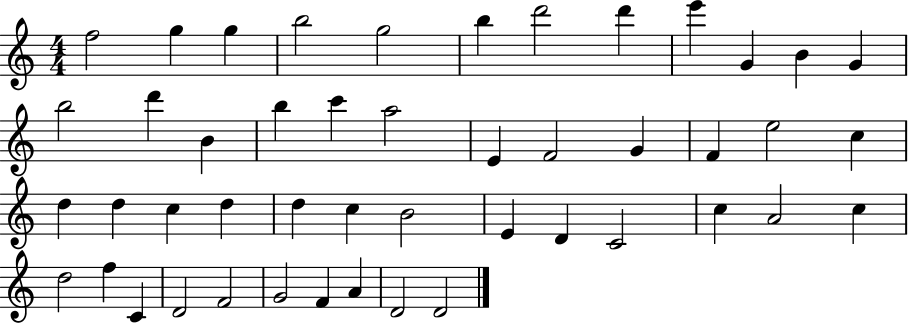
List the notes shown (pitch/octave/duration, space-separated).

F5/h G5/q G5/q B5/h G5/h B5/q D6/h D6/q E6/q G4/q B4/q G4/q B5/h D6/q B4/q B5/q C6/q A5/h E4/q F4/h G4/q F4/q E5/h C5/q D5/q D5/q C5/q D5/q D5/q C5/q B4/h E4/q D4/q C4/h C5/q A4/h C5/q D5/h F5/q C4/q D4/h F4/h G4/h F4/q A4/q D4/h D4/h